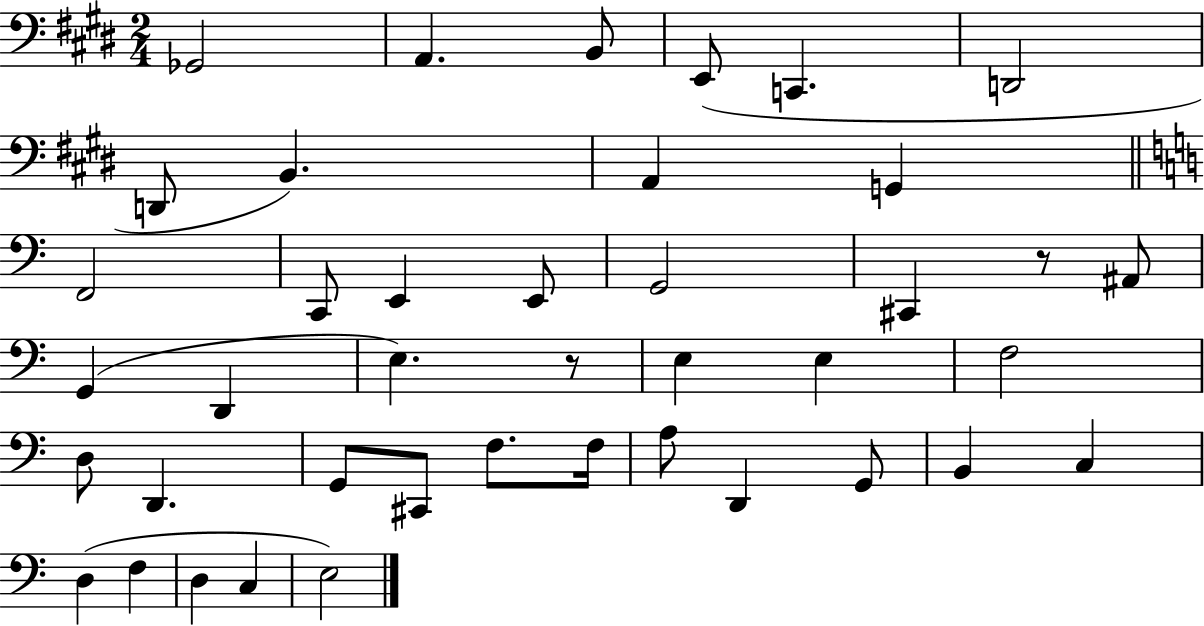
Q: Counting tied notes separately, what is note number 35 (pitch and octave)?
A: D3